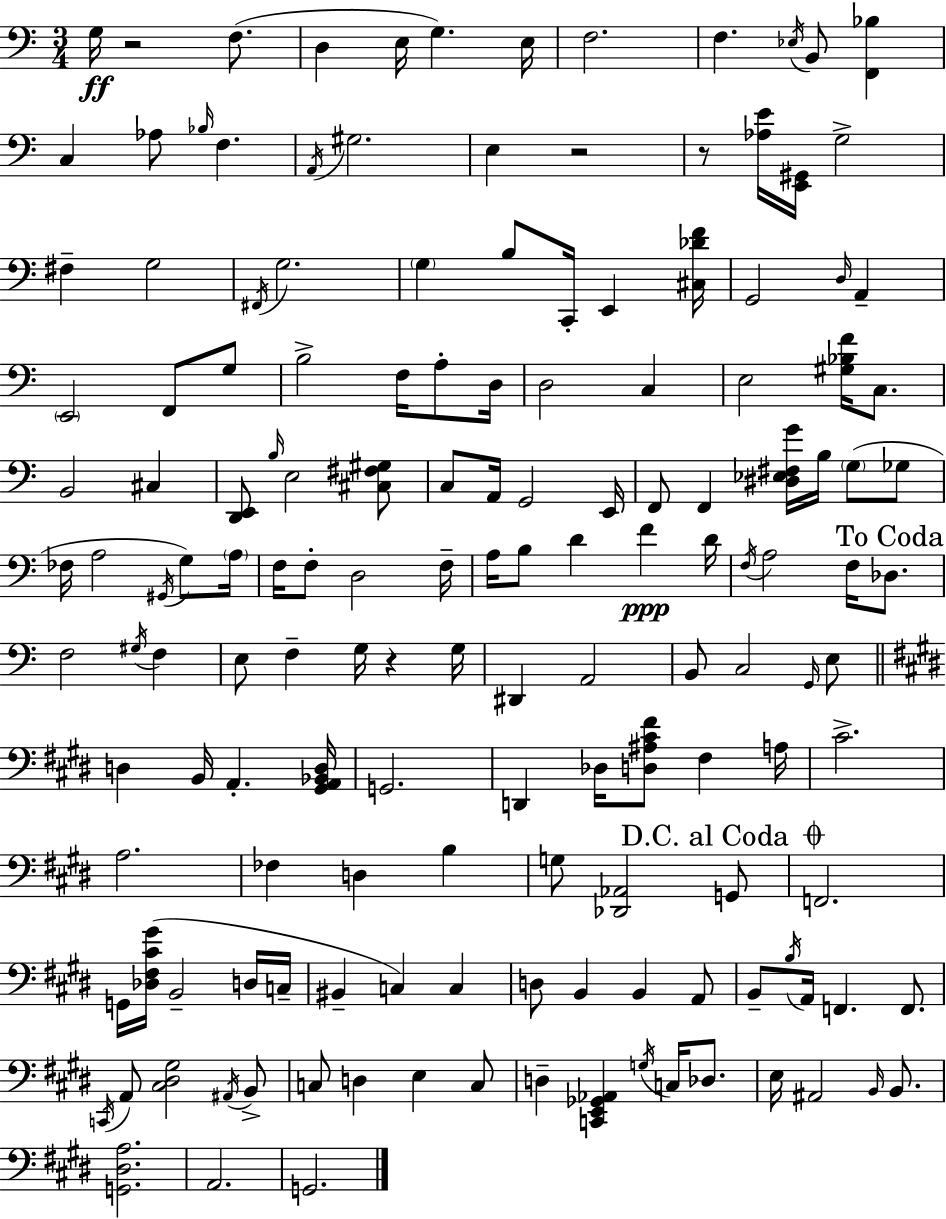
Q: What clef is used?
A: bass